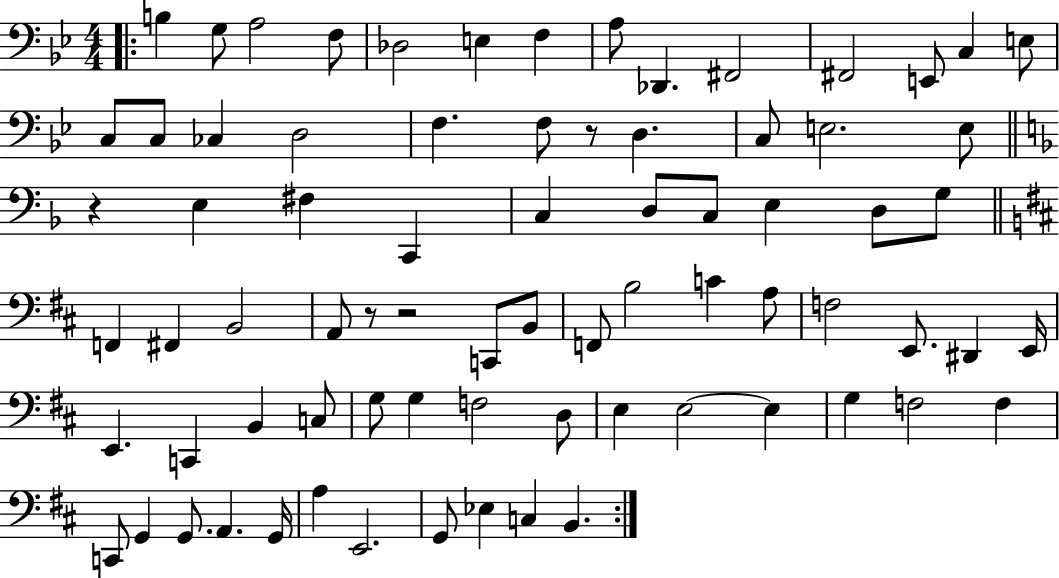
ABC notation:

X:1
T:
M:4/4
L:1/8
K:Bb clef=bass
|: =B,2 G, A,4 F, | _D,4 =E,2 F,2 | A, _D,,3 ^F,,4 | ^F,,4 =E,, C,2 =E, |
C, C, _C,2 D,4 | F,3 F, z D,3 | C, =E,6 =E, ||
K:Dm clef=bass
z2 E,2 ^F,2 C,,2 | C,2 D, C, E,2 D, G, ||
K:D clef=bass
=F,,2 ^F,,2 B,,4 | A,, z z4 =C,, B,, | =F,, B,4 =C2 A, | =F,4 E,,3/2 ^D,,2 E,,/2 |
E,,3 =C,,2 B,,2 =C, | G, G,2 =F,4 D, | E,2 E,4- E,2 | G,2 =F,4 =F,2 |
=C,, G,,2 G,,3/2 A,,3 G,,/2 | A,2 E,,6 | G,, _E,2 =C,2 B,,3 :|